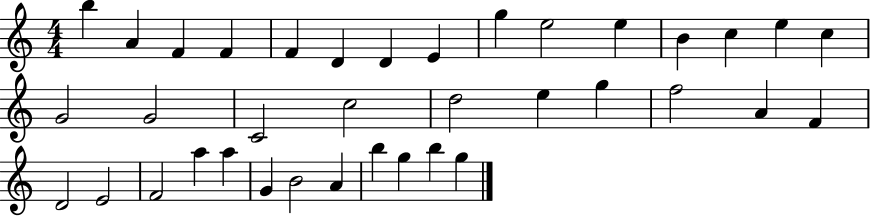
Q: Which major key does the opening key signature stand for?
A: C major